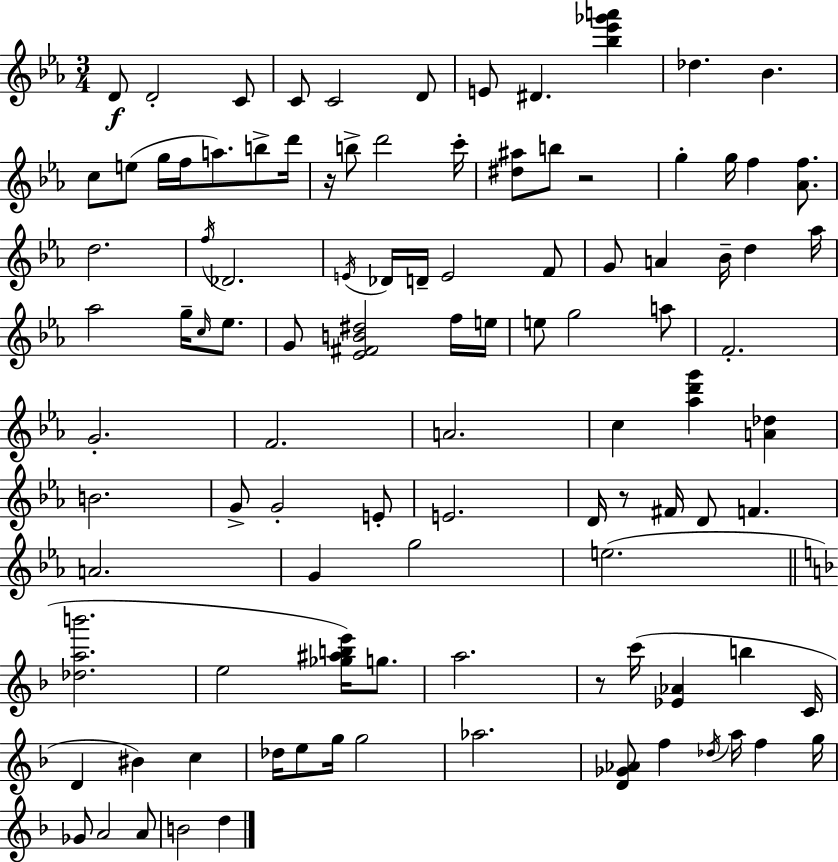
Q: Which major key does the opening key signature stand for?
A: Eb major